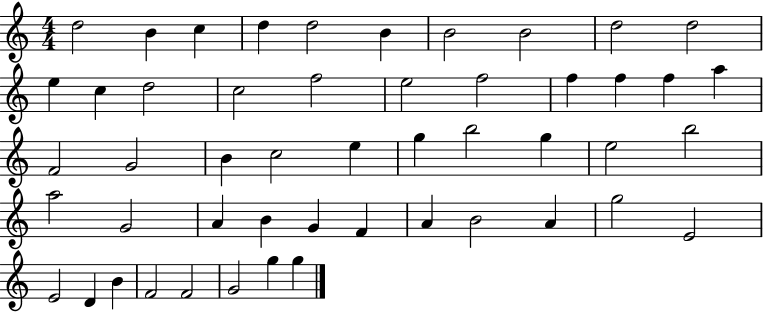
D5/h B4/q C5/q D5/q D5/h B4/q B4/h B4/h D5/h D5/h E5/q C5/q D5/h C5/h F5/h E5/h F5/h F5/q F5/q F5/q A5/q F4/h G4/h B4/q C5/h E5/q G5/q B5/h G5/q E5/h B5/h A5/h G4/h A4/q B4/q G4/q F4/q A4/q B4/h A4/q G5/h E4/h E4/h D4/q B4/q F4/h F4/h G4/h G5/q G5/q